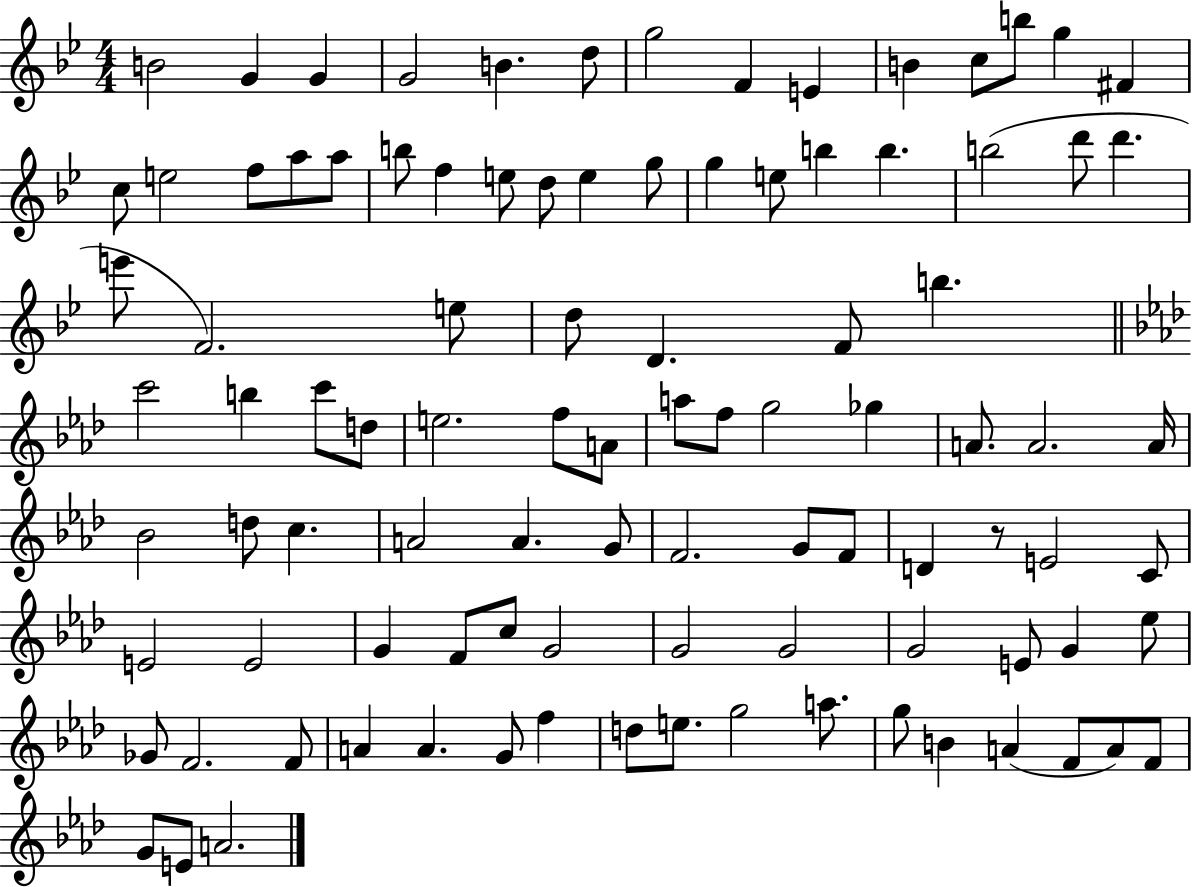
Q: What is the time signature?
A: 4/4